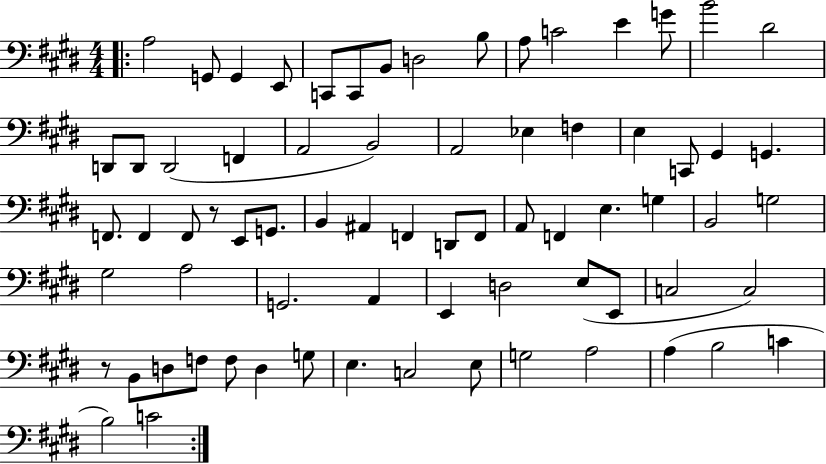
{
  \clef bass
  \numericTimeSignature
  \time 4/4
  \key e \major
  \repeat volta 2 { \bar ".|:" a2 g,8 g,4 e,8 | c,8 c,8 b,8 d2 b8 | a8 c'2 e'4 g'8 | b'2 dis'2 | \break d,8 d,8 d,2( f,4 | a,2 b,2) | a,2 ees4 f4 | e4 c,8 gis,4 g,4. | \break f,8. f,4 f,8 r8 e,8 g,8. | b,4 ais,4 f,4 d,8 f,8 | a,8 f,4 e4. g4 | b,2 g2 | \break gis2 a2 | g,2. a,4 | e,4 d2 e8( e,8 | c2 c2) | \break r8 b,8 d8 f8 f8 d4 g8 | e4. c2 e8 | g2 a2 | a4( b2 c'4 | \break b2) c'2 | }
}